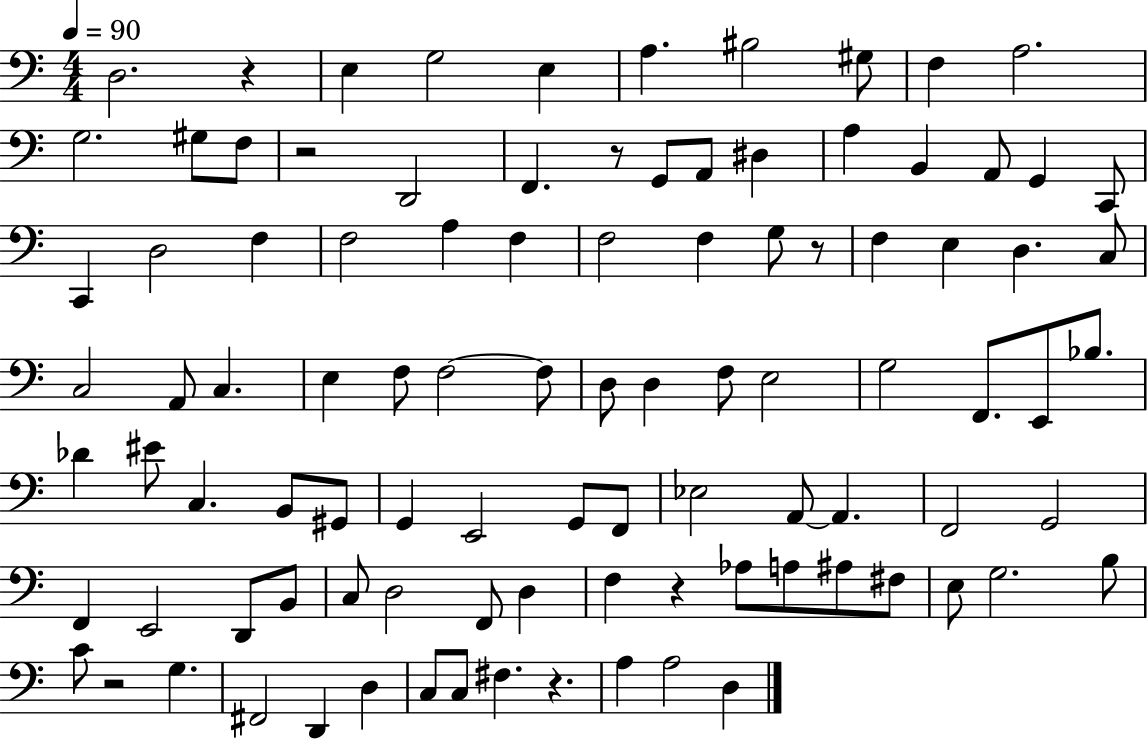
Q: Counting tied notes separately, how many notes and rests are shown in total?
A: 98